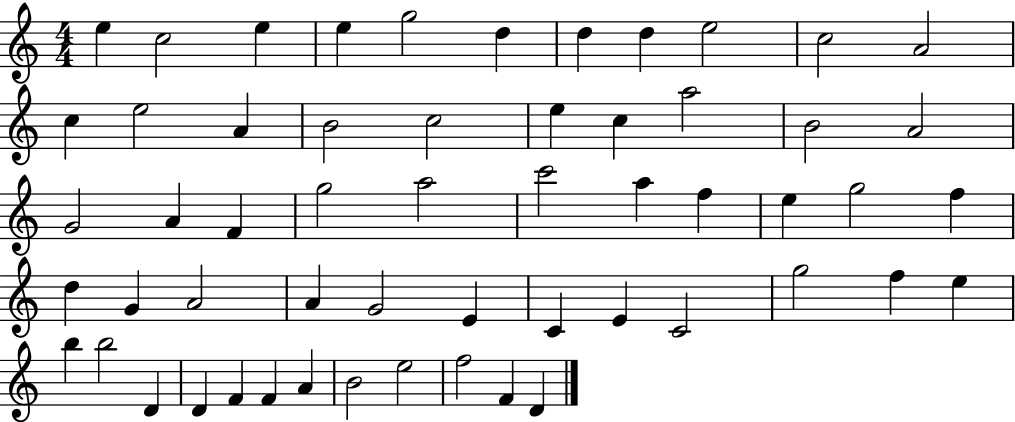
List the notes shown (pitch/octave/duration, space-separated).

E5/q C5/h E5/q E5/q G5/h D5/q D5/q D5/q E5/h C5/h A4/h C5/q E5/h A4/q B4/h C5/h E5/q C5/q A5/h B4/h A4/h G4/h A4/q F4/q G5/h A5/h C6/h A5/q F5/q E5/q G5/h F5/q D5/q G4/q A4/h A4/q G4/h E4/q C4/q E4/q C4/h G5/h F5/q E5/q B5/q B5/h D4/q D4/q F4/q F4/q A4/q B4/h E5/h F5/h F4/q D4/q